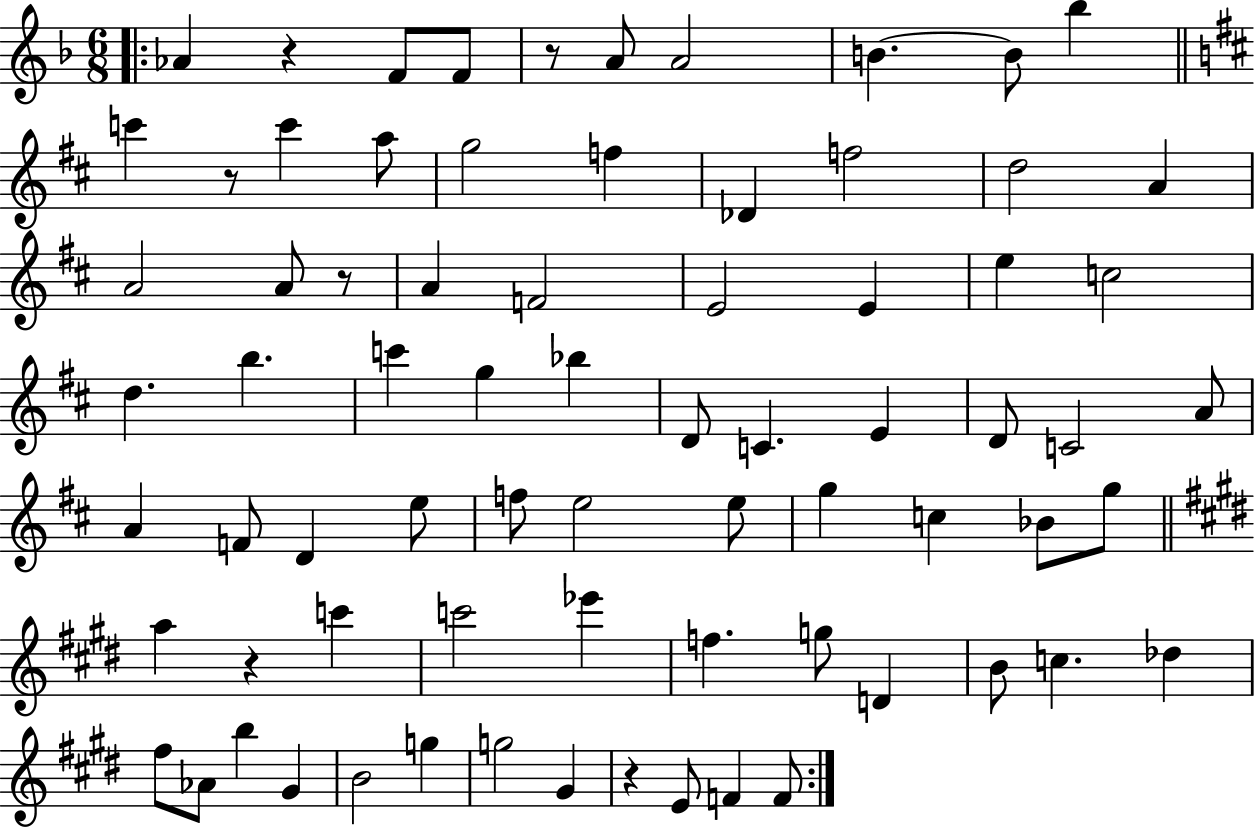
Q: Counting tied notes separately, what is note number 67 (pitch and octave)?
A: F4